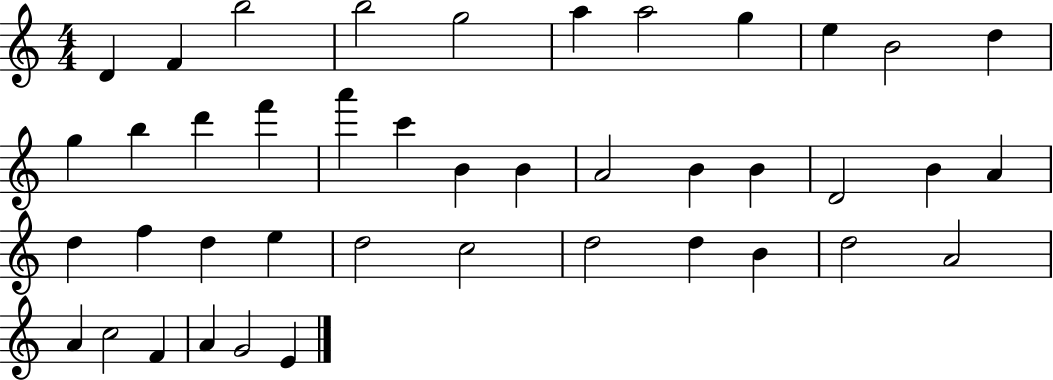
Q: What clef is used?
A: treble